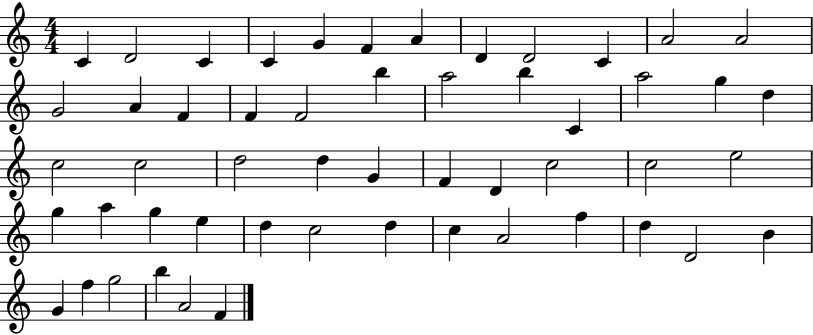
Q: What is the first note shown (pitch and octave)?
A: C4